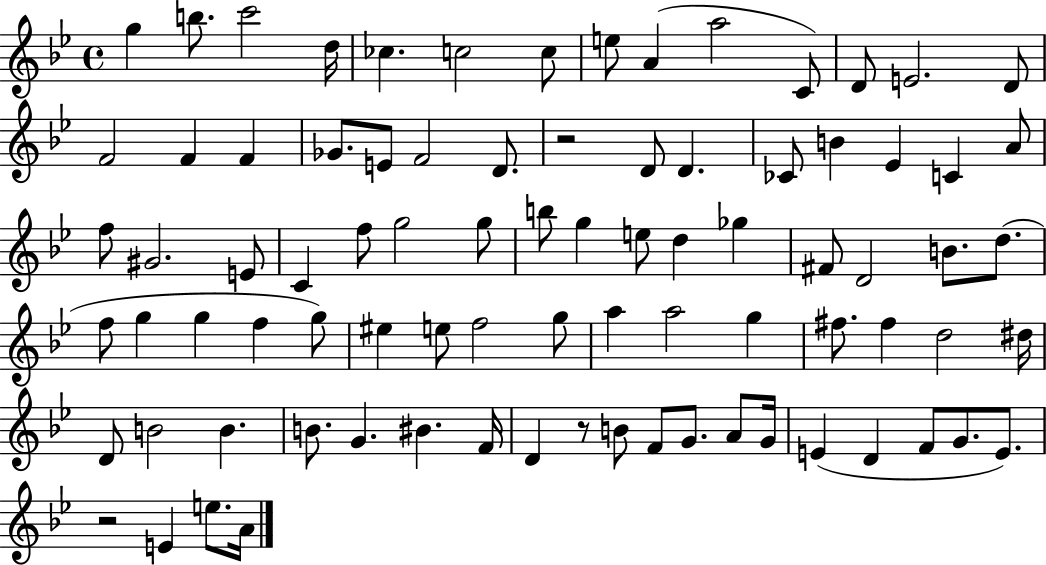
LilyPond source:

{
  \clef treble
  \time 4/4
  \defaultTimeSignature
  \key bes \major
  g''4 b''8. c'''2 d''16 | ces''4. c''2 c''8 | e''8 a'4( a''2 c'8) | d'8 e'2. d'8 | \break f'2 f'4 f'4 | ges'8. e'8 f'2 d'8. | r2 d'8 d'4. | ces'8 b'4 ees'4 c'4 a'8 | \break f''8 gis'2. e'8 | c'4 f''8 g''2 g''8 | b''8 g''4 e''8 d''4 ges''4 | fis'8 d'2 b'8. d''8.( | \break f''8 g''4 g''4 f''4 g''8) | eis''4 e''8 f''2 g''8 | a''4 a''2 g''4 | fis''8. fis''4 d''2 dis''16 | \break d'8 b'2 b'4. | b'8. g'4. bis'4. f'16 | d'4 r8 b'8 f'8 g'8. a'8 g'16 | e'4( d'4 f'8 g'8. e'8.) | \break r2 e'4 e''8. a'16 | \bar "|."
}